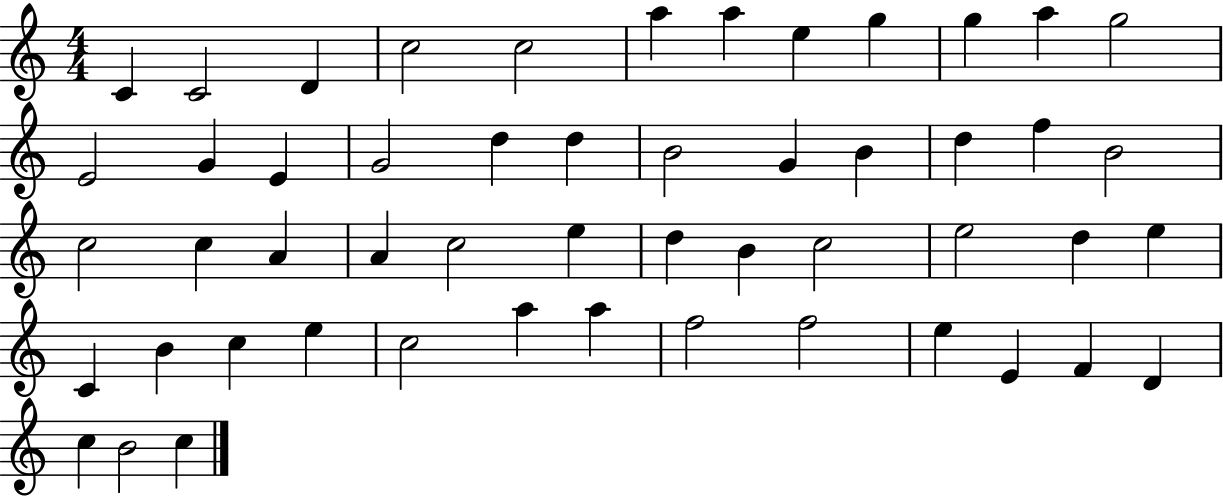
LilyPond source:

{
  \clef treble
  \numericTimeSignature
  \time 4/4
  \key c \major
  c'4 c'2 d'4 | c''2 c''2 | a''4 a''4 e''4 g''4 | g''4 a''4 g''2 | \break e'2 g'4 e'4 | g'2 d''4 d''4 | b'2 g'4 b'4 | d''4 f''4 b'2 | \break c''2 c''4 a'4 | a'4 c''2 e''4 | d''4 b'4 c''2 | e''2 d''4 e''4 | \break c'4 b'4 c''4 e''4 | c''2 a''4 a''4 | f''2 f''2 | e''4 e'4 f'4 d'4 | \break c''4 b'2 c''4 | \bar "|."
}